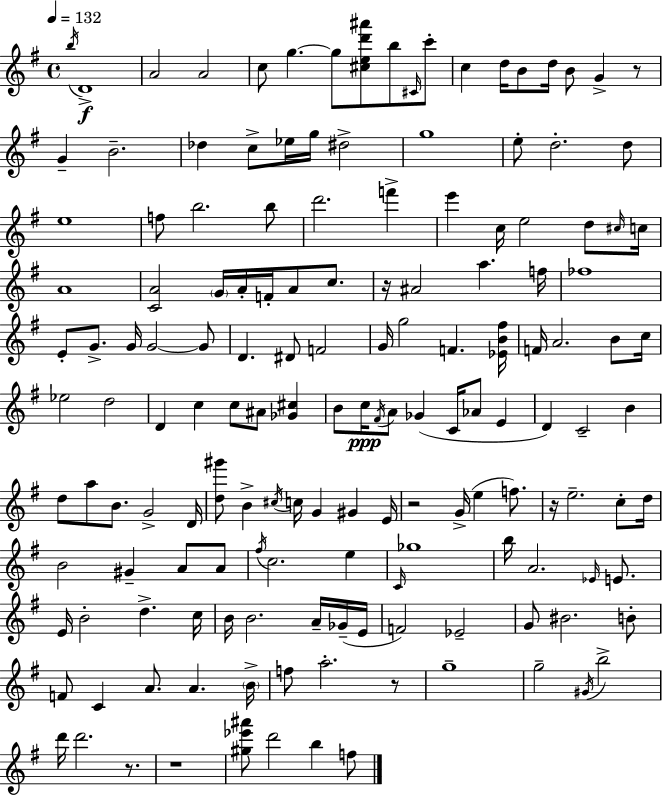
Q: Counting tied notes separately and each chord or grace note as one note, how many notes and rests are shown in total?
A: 154